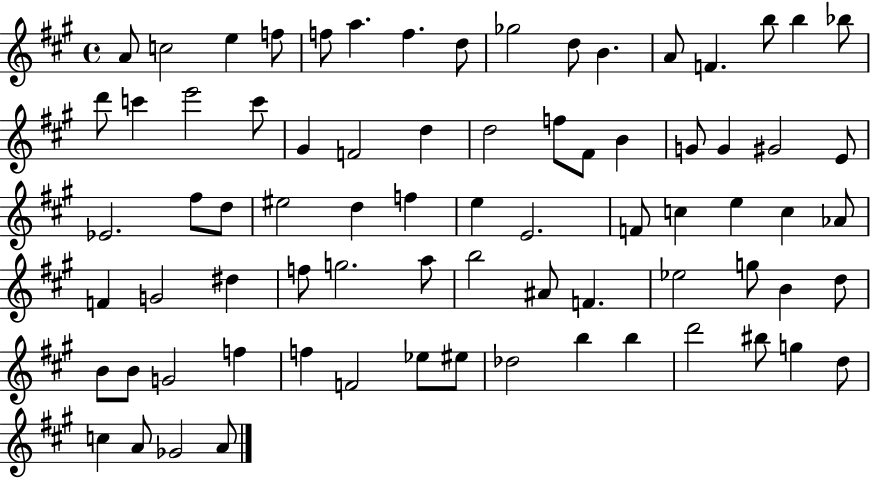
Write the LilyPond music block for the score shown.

{
  \clef treble
  \time 4/4
  \defaultTimeSignature
  \key a \major
  a'8 c''2 e''4 f''8 | f''8 a''4. f''4. d''8 | ges''2 d''8 b'4. | a'8 f'4. b''8 b''4 bes''8 | \break d'''8 c'''4 e'''2 c'''8 | gis'4 f'2 d''4 | d''2 f''8 fis'8 b'4 | g'8 g'4 gis'2 e'8 | \break ees'2. fis''8 d''8 | eis''2 d''4 f''4 | e''4 e'2. | f'8 c''4 e''4 c''4 aes'8 | \break f'4 g'2 dis''4 | f''8 g''2. a''8 | b''2 ais'8 f'4. | ees''2 g''8 b'4 d''8 | \break b'8 b'8 g'2 f''4 | f''4 f'2 ees''8 eis''8 | des''2 b''4 b''4 | d'''2 bis''8 g''4 d''8 | \break c''4 a'8 ges'2 a'8 | \bar "|."
}